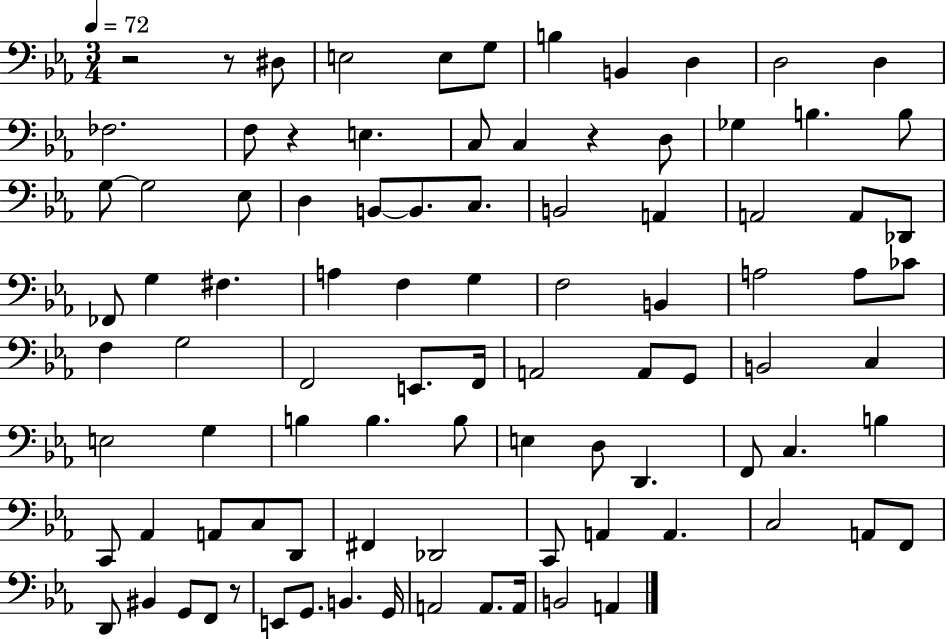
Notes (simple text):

R/h R/e D#3/e E3/h E3/e G3/e B3/q B2/q D3/q D3/h D3/q Fb3/h. F3/e R/q E3/q. C3/e C3/q R/q D3/e Gb3/q B3/q. B3/e G3/e G3/h Eb3/e D3/q B2/e B2/e. C3/e. B2/h A2/q A2/h A2/e Db2/e Fb2/e G3/q F#3/q. A3/q F3/q G3/q F3/h B2/q A3/h A3/e Cb4/e F3/q G3/h F2/h E2/e. F2/s A2/h A2/e G2/e B2/h C3/q E3/h G3/q B3/q B3/q. B3/e E3/q D3/e D2/q. F2/e C3/q. B3/q C2/e Ab2/q A2/e C3/e D2/e F#2/q Db2/h C2/e A2/q A2/q. C3/h A2/e F2/e D2/e B#2/q G2/e F2/e R/e E2/e G2/e. B2/q. G2/s A2/h A2/e. A2/s B2/h A2/q